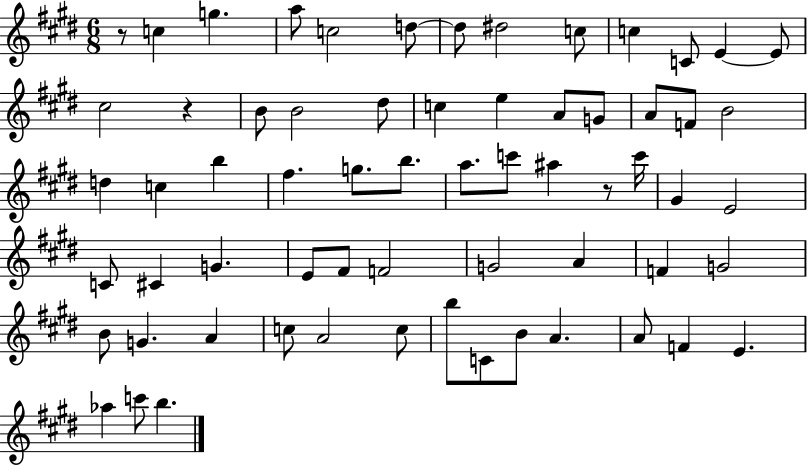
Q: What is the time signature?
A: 6/8